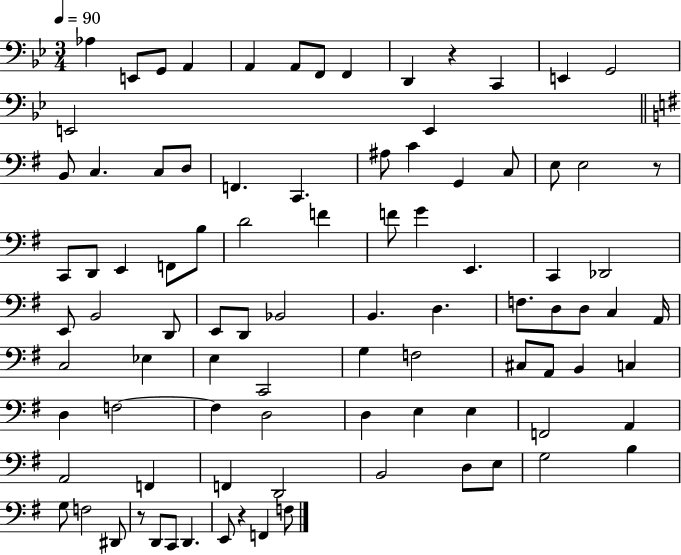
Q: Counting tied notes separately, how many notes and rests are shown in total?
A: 92